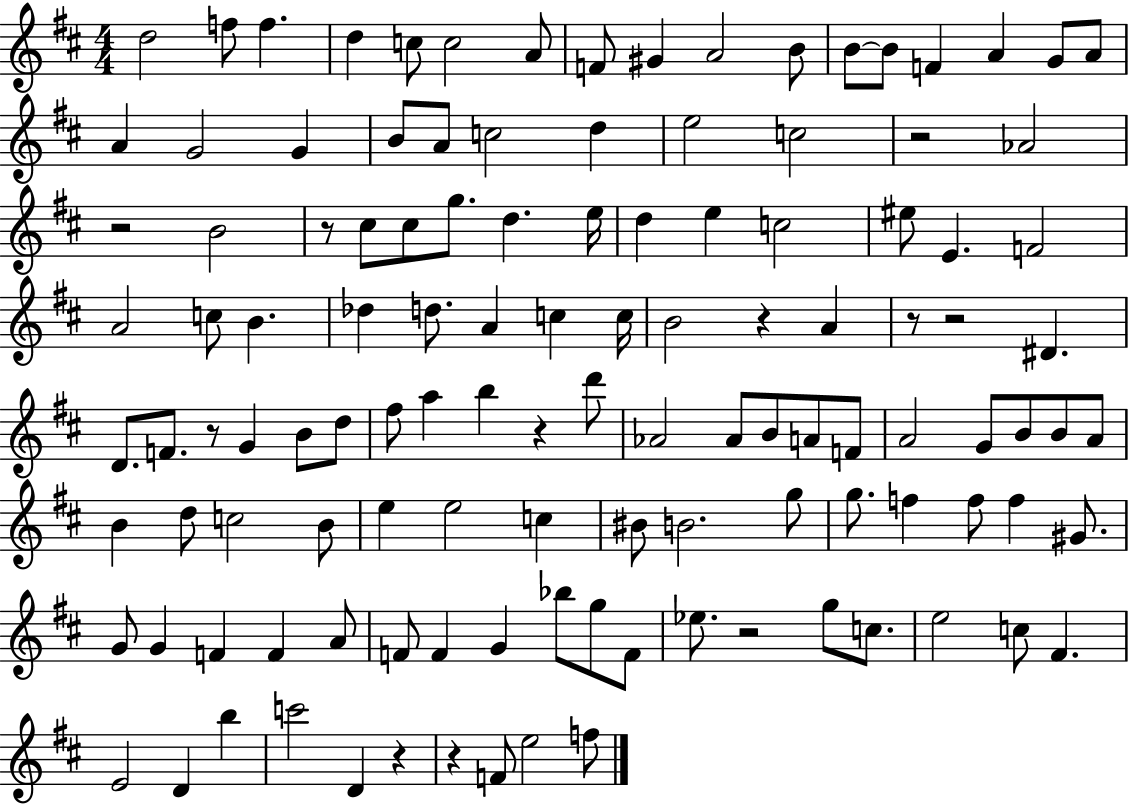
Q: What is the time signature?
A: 4/4